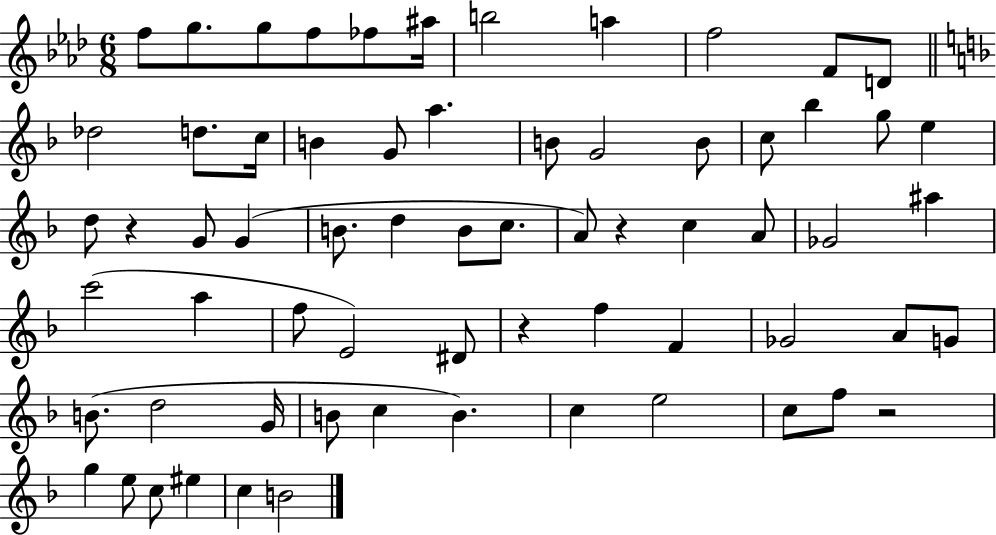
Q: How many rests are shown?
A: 4